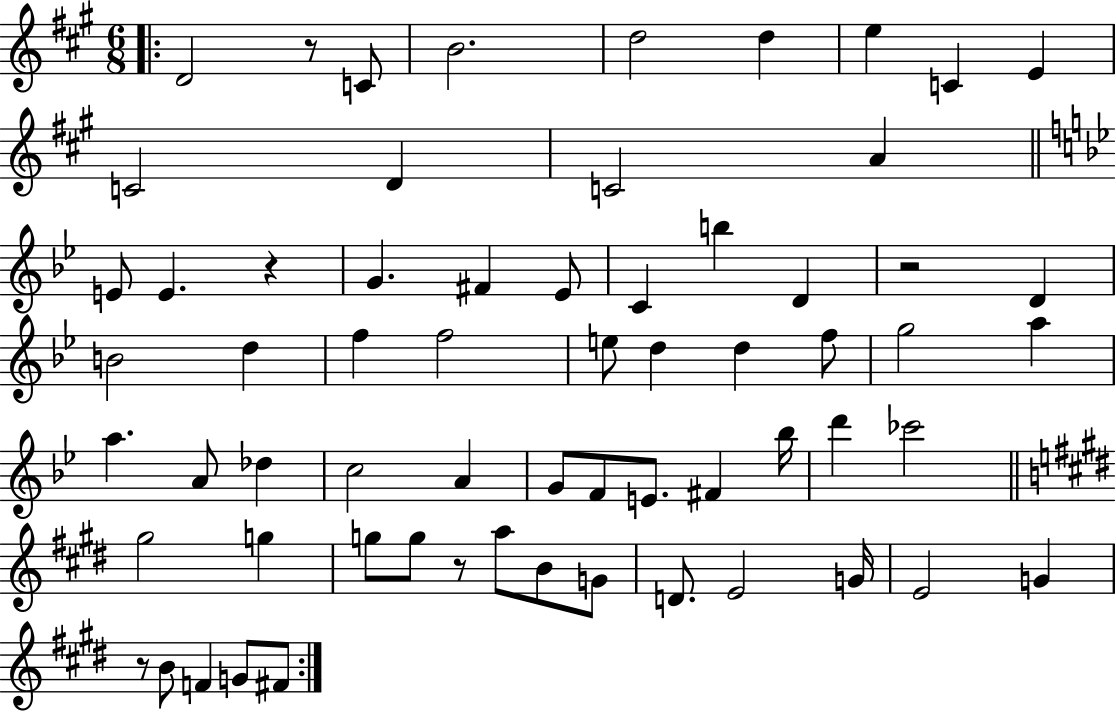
X:1
T:
M:6/8
L:1/8
K:A
|: D4 z =C | B6 | d4 d2 | e2 =C2 E2 |
=C4 D2 | =C4 A2 ||
K:Gm
=E =E3 z2 | G3 ^F2 E | C2 =b2 D2 | z4 D2 |
=B4 d2 | f2 f4 | =e d2 d2 f | g4 a2 |
a3 A _d2 | c4 A2 | G F =E3/2 ^F2 b/2 | d'2 _c'4 ||
K:E
g4 =g2 | =g =g z a B =G | =D3/2 E4 =G/2 | E4 =G2 |
z B =F2 =G ^F :|